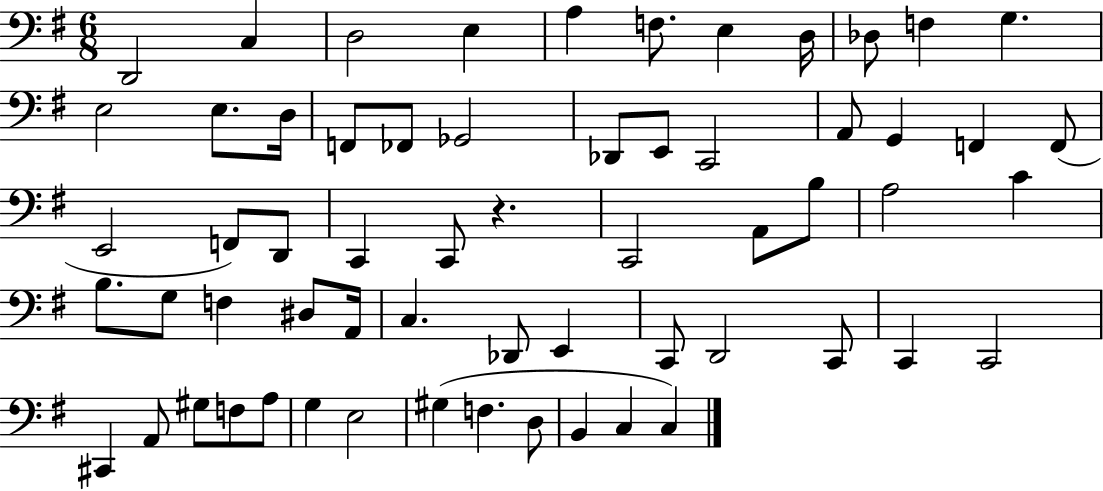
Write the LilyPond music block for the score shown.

{
  \clef bass
  \numericTimeSignature
  \time 6/8
  \key g \major
  d,2 c4 | d2 e4 | a4 f8. e4 d16 | des8 f4 g4. | \break e2 e8. d16 | f,8 fes,8 ges,2 | des,8 e,8 c,2 | a,8 g,4 f,4 f,8( | \break e,2 f,8) d,8 | c,4 c,8 r4. | c,2 a,8 b8 | a2 c'4 | \break b8. g8 f4 dis8 a,16 | c4. des,8 e,4 | c,8 d,2 c,8 | c,4 c,2 | \break cis,4 a,8 gis8 f8 a8 | g4 e2 | gis4( f4. d8 | b,4 c4 c4) | \break \bar "|."
}